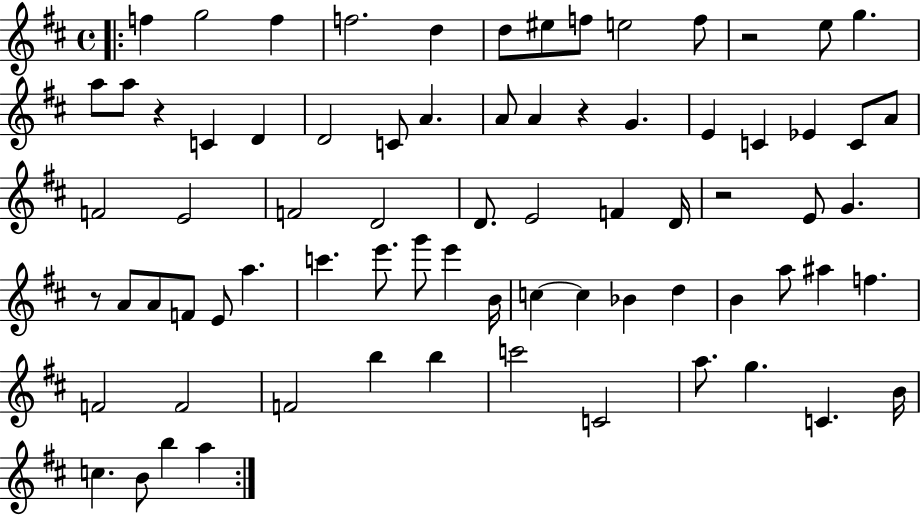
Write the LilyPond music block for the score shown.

{
  \clef treble
  \time 4/4
  \defaultTimeSignature
  \key d \major
  \repeat volta 2 { \bar ".|:" f''4 g''2 f''4 | f''2. d''4 | d''8 eis''8 f''8 e''2 f''8 | r2 e''8 g''4. | \break a''8 a''8 r4 c'4 d'4 | d'2 c'8 a'4. | a'8 a'4 r4 g'4. | e'4 c'4 ees'4 c'8 a'8 | \break f'2 e'2 | f'2 d'2 | d'8. e'2 f'4 d'16 | r2 e'8 g'4. | \break r8 a'8 a'8 f'8 e'8 a''4. | c'''4. e'''8. g'''8 e'''4 b'16 | c''4~ c''4 bes'4 d''4 | b'4 a''8 ais''4 f''4. | \break f'2 f'2 | f'2 b''4 b''4 | c'''2 c'2 | a''8. g''4. c'4. b'16 | \break c''4. b'8 b''4 a''4 | }
}